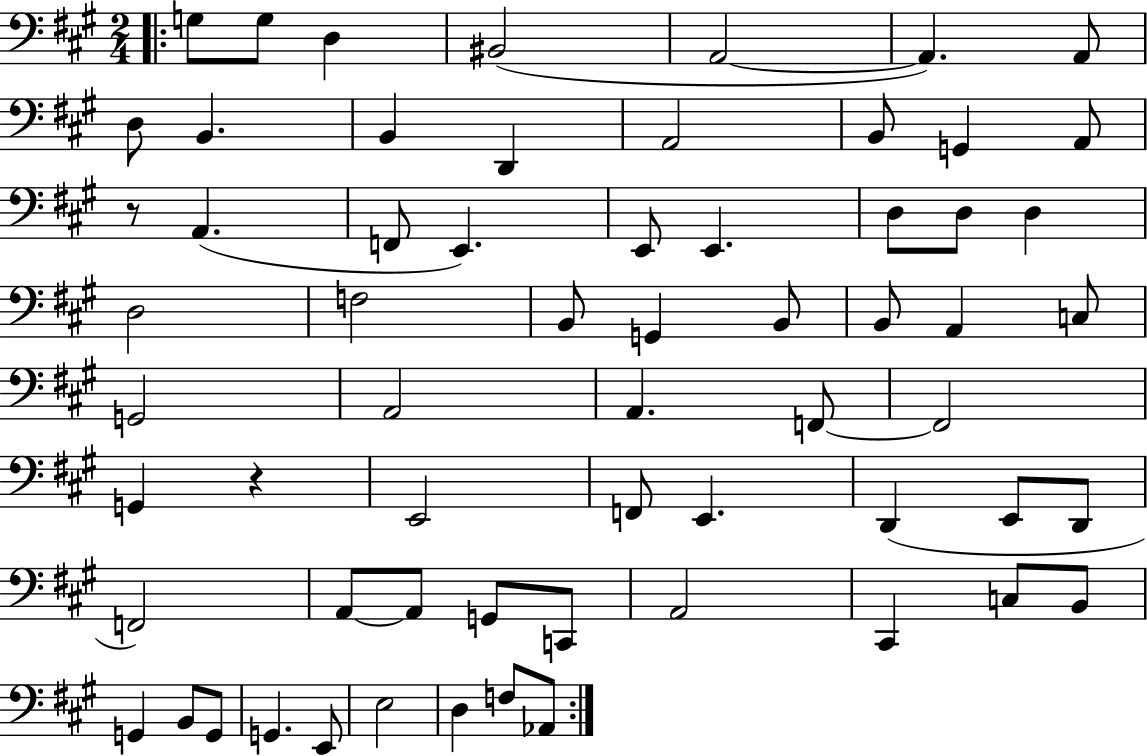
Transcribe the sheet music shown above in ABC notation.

X:1
T:
M:2/4
L:1/8
K:A clef=bass
|: =G, =G, D,2 | (^B,,4 | A,,4- | A,,3) A,, |
D, B,,3 | B,,2 D,,2 | A,,4 | B,, =G,,2 A,, |
z (A,,3 | =F,, E,,3) | E,, E,,3 | D, D, D,2 |
D,4 | =F,4 | B,, =G,,2 B,, | B,, A,,2 =C, |
=G,,4 | A,,4 | A,,3 =F,,- | =F,,4 |
=G,,2 z2 | E,,4 | =F,, E,,3 | (D,,2 E,, D,, |
=F,,4) | A,,- A,, =G,, =C,, | A,,4 | C,,2 =C, B,, |
=G,,2 B,, =G,, | =G,,3 E,, | E,4 | D,2 =F, _A,, :|